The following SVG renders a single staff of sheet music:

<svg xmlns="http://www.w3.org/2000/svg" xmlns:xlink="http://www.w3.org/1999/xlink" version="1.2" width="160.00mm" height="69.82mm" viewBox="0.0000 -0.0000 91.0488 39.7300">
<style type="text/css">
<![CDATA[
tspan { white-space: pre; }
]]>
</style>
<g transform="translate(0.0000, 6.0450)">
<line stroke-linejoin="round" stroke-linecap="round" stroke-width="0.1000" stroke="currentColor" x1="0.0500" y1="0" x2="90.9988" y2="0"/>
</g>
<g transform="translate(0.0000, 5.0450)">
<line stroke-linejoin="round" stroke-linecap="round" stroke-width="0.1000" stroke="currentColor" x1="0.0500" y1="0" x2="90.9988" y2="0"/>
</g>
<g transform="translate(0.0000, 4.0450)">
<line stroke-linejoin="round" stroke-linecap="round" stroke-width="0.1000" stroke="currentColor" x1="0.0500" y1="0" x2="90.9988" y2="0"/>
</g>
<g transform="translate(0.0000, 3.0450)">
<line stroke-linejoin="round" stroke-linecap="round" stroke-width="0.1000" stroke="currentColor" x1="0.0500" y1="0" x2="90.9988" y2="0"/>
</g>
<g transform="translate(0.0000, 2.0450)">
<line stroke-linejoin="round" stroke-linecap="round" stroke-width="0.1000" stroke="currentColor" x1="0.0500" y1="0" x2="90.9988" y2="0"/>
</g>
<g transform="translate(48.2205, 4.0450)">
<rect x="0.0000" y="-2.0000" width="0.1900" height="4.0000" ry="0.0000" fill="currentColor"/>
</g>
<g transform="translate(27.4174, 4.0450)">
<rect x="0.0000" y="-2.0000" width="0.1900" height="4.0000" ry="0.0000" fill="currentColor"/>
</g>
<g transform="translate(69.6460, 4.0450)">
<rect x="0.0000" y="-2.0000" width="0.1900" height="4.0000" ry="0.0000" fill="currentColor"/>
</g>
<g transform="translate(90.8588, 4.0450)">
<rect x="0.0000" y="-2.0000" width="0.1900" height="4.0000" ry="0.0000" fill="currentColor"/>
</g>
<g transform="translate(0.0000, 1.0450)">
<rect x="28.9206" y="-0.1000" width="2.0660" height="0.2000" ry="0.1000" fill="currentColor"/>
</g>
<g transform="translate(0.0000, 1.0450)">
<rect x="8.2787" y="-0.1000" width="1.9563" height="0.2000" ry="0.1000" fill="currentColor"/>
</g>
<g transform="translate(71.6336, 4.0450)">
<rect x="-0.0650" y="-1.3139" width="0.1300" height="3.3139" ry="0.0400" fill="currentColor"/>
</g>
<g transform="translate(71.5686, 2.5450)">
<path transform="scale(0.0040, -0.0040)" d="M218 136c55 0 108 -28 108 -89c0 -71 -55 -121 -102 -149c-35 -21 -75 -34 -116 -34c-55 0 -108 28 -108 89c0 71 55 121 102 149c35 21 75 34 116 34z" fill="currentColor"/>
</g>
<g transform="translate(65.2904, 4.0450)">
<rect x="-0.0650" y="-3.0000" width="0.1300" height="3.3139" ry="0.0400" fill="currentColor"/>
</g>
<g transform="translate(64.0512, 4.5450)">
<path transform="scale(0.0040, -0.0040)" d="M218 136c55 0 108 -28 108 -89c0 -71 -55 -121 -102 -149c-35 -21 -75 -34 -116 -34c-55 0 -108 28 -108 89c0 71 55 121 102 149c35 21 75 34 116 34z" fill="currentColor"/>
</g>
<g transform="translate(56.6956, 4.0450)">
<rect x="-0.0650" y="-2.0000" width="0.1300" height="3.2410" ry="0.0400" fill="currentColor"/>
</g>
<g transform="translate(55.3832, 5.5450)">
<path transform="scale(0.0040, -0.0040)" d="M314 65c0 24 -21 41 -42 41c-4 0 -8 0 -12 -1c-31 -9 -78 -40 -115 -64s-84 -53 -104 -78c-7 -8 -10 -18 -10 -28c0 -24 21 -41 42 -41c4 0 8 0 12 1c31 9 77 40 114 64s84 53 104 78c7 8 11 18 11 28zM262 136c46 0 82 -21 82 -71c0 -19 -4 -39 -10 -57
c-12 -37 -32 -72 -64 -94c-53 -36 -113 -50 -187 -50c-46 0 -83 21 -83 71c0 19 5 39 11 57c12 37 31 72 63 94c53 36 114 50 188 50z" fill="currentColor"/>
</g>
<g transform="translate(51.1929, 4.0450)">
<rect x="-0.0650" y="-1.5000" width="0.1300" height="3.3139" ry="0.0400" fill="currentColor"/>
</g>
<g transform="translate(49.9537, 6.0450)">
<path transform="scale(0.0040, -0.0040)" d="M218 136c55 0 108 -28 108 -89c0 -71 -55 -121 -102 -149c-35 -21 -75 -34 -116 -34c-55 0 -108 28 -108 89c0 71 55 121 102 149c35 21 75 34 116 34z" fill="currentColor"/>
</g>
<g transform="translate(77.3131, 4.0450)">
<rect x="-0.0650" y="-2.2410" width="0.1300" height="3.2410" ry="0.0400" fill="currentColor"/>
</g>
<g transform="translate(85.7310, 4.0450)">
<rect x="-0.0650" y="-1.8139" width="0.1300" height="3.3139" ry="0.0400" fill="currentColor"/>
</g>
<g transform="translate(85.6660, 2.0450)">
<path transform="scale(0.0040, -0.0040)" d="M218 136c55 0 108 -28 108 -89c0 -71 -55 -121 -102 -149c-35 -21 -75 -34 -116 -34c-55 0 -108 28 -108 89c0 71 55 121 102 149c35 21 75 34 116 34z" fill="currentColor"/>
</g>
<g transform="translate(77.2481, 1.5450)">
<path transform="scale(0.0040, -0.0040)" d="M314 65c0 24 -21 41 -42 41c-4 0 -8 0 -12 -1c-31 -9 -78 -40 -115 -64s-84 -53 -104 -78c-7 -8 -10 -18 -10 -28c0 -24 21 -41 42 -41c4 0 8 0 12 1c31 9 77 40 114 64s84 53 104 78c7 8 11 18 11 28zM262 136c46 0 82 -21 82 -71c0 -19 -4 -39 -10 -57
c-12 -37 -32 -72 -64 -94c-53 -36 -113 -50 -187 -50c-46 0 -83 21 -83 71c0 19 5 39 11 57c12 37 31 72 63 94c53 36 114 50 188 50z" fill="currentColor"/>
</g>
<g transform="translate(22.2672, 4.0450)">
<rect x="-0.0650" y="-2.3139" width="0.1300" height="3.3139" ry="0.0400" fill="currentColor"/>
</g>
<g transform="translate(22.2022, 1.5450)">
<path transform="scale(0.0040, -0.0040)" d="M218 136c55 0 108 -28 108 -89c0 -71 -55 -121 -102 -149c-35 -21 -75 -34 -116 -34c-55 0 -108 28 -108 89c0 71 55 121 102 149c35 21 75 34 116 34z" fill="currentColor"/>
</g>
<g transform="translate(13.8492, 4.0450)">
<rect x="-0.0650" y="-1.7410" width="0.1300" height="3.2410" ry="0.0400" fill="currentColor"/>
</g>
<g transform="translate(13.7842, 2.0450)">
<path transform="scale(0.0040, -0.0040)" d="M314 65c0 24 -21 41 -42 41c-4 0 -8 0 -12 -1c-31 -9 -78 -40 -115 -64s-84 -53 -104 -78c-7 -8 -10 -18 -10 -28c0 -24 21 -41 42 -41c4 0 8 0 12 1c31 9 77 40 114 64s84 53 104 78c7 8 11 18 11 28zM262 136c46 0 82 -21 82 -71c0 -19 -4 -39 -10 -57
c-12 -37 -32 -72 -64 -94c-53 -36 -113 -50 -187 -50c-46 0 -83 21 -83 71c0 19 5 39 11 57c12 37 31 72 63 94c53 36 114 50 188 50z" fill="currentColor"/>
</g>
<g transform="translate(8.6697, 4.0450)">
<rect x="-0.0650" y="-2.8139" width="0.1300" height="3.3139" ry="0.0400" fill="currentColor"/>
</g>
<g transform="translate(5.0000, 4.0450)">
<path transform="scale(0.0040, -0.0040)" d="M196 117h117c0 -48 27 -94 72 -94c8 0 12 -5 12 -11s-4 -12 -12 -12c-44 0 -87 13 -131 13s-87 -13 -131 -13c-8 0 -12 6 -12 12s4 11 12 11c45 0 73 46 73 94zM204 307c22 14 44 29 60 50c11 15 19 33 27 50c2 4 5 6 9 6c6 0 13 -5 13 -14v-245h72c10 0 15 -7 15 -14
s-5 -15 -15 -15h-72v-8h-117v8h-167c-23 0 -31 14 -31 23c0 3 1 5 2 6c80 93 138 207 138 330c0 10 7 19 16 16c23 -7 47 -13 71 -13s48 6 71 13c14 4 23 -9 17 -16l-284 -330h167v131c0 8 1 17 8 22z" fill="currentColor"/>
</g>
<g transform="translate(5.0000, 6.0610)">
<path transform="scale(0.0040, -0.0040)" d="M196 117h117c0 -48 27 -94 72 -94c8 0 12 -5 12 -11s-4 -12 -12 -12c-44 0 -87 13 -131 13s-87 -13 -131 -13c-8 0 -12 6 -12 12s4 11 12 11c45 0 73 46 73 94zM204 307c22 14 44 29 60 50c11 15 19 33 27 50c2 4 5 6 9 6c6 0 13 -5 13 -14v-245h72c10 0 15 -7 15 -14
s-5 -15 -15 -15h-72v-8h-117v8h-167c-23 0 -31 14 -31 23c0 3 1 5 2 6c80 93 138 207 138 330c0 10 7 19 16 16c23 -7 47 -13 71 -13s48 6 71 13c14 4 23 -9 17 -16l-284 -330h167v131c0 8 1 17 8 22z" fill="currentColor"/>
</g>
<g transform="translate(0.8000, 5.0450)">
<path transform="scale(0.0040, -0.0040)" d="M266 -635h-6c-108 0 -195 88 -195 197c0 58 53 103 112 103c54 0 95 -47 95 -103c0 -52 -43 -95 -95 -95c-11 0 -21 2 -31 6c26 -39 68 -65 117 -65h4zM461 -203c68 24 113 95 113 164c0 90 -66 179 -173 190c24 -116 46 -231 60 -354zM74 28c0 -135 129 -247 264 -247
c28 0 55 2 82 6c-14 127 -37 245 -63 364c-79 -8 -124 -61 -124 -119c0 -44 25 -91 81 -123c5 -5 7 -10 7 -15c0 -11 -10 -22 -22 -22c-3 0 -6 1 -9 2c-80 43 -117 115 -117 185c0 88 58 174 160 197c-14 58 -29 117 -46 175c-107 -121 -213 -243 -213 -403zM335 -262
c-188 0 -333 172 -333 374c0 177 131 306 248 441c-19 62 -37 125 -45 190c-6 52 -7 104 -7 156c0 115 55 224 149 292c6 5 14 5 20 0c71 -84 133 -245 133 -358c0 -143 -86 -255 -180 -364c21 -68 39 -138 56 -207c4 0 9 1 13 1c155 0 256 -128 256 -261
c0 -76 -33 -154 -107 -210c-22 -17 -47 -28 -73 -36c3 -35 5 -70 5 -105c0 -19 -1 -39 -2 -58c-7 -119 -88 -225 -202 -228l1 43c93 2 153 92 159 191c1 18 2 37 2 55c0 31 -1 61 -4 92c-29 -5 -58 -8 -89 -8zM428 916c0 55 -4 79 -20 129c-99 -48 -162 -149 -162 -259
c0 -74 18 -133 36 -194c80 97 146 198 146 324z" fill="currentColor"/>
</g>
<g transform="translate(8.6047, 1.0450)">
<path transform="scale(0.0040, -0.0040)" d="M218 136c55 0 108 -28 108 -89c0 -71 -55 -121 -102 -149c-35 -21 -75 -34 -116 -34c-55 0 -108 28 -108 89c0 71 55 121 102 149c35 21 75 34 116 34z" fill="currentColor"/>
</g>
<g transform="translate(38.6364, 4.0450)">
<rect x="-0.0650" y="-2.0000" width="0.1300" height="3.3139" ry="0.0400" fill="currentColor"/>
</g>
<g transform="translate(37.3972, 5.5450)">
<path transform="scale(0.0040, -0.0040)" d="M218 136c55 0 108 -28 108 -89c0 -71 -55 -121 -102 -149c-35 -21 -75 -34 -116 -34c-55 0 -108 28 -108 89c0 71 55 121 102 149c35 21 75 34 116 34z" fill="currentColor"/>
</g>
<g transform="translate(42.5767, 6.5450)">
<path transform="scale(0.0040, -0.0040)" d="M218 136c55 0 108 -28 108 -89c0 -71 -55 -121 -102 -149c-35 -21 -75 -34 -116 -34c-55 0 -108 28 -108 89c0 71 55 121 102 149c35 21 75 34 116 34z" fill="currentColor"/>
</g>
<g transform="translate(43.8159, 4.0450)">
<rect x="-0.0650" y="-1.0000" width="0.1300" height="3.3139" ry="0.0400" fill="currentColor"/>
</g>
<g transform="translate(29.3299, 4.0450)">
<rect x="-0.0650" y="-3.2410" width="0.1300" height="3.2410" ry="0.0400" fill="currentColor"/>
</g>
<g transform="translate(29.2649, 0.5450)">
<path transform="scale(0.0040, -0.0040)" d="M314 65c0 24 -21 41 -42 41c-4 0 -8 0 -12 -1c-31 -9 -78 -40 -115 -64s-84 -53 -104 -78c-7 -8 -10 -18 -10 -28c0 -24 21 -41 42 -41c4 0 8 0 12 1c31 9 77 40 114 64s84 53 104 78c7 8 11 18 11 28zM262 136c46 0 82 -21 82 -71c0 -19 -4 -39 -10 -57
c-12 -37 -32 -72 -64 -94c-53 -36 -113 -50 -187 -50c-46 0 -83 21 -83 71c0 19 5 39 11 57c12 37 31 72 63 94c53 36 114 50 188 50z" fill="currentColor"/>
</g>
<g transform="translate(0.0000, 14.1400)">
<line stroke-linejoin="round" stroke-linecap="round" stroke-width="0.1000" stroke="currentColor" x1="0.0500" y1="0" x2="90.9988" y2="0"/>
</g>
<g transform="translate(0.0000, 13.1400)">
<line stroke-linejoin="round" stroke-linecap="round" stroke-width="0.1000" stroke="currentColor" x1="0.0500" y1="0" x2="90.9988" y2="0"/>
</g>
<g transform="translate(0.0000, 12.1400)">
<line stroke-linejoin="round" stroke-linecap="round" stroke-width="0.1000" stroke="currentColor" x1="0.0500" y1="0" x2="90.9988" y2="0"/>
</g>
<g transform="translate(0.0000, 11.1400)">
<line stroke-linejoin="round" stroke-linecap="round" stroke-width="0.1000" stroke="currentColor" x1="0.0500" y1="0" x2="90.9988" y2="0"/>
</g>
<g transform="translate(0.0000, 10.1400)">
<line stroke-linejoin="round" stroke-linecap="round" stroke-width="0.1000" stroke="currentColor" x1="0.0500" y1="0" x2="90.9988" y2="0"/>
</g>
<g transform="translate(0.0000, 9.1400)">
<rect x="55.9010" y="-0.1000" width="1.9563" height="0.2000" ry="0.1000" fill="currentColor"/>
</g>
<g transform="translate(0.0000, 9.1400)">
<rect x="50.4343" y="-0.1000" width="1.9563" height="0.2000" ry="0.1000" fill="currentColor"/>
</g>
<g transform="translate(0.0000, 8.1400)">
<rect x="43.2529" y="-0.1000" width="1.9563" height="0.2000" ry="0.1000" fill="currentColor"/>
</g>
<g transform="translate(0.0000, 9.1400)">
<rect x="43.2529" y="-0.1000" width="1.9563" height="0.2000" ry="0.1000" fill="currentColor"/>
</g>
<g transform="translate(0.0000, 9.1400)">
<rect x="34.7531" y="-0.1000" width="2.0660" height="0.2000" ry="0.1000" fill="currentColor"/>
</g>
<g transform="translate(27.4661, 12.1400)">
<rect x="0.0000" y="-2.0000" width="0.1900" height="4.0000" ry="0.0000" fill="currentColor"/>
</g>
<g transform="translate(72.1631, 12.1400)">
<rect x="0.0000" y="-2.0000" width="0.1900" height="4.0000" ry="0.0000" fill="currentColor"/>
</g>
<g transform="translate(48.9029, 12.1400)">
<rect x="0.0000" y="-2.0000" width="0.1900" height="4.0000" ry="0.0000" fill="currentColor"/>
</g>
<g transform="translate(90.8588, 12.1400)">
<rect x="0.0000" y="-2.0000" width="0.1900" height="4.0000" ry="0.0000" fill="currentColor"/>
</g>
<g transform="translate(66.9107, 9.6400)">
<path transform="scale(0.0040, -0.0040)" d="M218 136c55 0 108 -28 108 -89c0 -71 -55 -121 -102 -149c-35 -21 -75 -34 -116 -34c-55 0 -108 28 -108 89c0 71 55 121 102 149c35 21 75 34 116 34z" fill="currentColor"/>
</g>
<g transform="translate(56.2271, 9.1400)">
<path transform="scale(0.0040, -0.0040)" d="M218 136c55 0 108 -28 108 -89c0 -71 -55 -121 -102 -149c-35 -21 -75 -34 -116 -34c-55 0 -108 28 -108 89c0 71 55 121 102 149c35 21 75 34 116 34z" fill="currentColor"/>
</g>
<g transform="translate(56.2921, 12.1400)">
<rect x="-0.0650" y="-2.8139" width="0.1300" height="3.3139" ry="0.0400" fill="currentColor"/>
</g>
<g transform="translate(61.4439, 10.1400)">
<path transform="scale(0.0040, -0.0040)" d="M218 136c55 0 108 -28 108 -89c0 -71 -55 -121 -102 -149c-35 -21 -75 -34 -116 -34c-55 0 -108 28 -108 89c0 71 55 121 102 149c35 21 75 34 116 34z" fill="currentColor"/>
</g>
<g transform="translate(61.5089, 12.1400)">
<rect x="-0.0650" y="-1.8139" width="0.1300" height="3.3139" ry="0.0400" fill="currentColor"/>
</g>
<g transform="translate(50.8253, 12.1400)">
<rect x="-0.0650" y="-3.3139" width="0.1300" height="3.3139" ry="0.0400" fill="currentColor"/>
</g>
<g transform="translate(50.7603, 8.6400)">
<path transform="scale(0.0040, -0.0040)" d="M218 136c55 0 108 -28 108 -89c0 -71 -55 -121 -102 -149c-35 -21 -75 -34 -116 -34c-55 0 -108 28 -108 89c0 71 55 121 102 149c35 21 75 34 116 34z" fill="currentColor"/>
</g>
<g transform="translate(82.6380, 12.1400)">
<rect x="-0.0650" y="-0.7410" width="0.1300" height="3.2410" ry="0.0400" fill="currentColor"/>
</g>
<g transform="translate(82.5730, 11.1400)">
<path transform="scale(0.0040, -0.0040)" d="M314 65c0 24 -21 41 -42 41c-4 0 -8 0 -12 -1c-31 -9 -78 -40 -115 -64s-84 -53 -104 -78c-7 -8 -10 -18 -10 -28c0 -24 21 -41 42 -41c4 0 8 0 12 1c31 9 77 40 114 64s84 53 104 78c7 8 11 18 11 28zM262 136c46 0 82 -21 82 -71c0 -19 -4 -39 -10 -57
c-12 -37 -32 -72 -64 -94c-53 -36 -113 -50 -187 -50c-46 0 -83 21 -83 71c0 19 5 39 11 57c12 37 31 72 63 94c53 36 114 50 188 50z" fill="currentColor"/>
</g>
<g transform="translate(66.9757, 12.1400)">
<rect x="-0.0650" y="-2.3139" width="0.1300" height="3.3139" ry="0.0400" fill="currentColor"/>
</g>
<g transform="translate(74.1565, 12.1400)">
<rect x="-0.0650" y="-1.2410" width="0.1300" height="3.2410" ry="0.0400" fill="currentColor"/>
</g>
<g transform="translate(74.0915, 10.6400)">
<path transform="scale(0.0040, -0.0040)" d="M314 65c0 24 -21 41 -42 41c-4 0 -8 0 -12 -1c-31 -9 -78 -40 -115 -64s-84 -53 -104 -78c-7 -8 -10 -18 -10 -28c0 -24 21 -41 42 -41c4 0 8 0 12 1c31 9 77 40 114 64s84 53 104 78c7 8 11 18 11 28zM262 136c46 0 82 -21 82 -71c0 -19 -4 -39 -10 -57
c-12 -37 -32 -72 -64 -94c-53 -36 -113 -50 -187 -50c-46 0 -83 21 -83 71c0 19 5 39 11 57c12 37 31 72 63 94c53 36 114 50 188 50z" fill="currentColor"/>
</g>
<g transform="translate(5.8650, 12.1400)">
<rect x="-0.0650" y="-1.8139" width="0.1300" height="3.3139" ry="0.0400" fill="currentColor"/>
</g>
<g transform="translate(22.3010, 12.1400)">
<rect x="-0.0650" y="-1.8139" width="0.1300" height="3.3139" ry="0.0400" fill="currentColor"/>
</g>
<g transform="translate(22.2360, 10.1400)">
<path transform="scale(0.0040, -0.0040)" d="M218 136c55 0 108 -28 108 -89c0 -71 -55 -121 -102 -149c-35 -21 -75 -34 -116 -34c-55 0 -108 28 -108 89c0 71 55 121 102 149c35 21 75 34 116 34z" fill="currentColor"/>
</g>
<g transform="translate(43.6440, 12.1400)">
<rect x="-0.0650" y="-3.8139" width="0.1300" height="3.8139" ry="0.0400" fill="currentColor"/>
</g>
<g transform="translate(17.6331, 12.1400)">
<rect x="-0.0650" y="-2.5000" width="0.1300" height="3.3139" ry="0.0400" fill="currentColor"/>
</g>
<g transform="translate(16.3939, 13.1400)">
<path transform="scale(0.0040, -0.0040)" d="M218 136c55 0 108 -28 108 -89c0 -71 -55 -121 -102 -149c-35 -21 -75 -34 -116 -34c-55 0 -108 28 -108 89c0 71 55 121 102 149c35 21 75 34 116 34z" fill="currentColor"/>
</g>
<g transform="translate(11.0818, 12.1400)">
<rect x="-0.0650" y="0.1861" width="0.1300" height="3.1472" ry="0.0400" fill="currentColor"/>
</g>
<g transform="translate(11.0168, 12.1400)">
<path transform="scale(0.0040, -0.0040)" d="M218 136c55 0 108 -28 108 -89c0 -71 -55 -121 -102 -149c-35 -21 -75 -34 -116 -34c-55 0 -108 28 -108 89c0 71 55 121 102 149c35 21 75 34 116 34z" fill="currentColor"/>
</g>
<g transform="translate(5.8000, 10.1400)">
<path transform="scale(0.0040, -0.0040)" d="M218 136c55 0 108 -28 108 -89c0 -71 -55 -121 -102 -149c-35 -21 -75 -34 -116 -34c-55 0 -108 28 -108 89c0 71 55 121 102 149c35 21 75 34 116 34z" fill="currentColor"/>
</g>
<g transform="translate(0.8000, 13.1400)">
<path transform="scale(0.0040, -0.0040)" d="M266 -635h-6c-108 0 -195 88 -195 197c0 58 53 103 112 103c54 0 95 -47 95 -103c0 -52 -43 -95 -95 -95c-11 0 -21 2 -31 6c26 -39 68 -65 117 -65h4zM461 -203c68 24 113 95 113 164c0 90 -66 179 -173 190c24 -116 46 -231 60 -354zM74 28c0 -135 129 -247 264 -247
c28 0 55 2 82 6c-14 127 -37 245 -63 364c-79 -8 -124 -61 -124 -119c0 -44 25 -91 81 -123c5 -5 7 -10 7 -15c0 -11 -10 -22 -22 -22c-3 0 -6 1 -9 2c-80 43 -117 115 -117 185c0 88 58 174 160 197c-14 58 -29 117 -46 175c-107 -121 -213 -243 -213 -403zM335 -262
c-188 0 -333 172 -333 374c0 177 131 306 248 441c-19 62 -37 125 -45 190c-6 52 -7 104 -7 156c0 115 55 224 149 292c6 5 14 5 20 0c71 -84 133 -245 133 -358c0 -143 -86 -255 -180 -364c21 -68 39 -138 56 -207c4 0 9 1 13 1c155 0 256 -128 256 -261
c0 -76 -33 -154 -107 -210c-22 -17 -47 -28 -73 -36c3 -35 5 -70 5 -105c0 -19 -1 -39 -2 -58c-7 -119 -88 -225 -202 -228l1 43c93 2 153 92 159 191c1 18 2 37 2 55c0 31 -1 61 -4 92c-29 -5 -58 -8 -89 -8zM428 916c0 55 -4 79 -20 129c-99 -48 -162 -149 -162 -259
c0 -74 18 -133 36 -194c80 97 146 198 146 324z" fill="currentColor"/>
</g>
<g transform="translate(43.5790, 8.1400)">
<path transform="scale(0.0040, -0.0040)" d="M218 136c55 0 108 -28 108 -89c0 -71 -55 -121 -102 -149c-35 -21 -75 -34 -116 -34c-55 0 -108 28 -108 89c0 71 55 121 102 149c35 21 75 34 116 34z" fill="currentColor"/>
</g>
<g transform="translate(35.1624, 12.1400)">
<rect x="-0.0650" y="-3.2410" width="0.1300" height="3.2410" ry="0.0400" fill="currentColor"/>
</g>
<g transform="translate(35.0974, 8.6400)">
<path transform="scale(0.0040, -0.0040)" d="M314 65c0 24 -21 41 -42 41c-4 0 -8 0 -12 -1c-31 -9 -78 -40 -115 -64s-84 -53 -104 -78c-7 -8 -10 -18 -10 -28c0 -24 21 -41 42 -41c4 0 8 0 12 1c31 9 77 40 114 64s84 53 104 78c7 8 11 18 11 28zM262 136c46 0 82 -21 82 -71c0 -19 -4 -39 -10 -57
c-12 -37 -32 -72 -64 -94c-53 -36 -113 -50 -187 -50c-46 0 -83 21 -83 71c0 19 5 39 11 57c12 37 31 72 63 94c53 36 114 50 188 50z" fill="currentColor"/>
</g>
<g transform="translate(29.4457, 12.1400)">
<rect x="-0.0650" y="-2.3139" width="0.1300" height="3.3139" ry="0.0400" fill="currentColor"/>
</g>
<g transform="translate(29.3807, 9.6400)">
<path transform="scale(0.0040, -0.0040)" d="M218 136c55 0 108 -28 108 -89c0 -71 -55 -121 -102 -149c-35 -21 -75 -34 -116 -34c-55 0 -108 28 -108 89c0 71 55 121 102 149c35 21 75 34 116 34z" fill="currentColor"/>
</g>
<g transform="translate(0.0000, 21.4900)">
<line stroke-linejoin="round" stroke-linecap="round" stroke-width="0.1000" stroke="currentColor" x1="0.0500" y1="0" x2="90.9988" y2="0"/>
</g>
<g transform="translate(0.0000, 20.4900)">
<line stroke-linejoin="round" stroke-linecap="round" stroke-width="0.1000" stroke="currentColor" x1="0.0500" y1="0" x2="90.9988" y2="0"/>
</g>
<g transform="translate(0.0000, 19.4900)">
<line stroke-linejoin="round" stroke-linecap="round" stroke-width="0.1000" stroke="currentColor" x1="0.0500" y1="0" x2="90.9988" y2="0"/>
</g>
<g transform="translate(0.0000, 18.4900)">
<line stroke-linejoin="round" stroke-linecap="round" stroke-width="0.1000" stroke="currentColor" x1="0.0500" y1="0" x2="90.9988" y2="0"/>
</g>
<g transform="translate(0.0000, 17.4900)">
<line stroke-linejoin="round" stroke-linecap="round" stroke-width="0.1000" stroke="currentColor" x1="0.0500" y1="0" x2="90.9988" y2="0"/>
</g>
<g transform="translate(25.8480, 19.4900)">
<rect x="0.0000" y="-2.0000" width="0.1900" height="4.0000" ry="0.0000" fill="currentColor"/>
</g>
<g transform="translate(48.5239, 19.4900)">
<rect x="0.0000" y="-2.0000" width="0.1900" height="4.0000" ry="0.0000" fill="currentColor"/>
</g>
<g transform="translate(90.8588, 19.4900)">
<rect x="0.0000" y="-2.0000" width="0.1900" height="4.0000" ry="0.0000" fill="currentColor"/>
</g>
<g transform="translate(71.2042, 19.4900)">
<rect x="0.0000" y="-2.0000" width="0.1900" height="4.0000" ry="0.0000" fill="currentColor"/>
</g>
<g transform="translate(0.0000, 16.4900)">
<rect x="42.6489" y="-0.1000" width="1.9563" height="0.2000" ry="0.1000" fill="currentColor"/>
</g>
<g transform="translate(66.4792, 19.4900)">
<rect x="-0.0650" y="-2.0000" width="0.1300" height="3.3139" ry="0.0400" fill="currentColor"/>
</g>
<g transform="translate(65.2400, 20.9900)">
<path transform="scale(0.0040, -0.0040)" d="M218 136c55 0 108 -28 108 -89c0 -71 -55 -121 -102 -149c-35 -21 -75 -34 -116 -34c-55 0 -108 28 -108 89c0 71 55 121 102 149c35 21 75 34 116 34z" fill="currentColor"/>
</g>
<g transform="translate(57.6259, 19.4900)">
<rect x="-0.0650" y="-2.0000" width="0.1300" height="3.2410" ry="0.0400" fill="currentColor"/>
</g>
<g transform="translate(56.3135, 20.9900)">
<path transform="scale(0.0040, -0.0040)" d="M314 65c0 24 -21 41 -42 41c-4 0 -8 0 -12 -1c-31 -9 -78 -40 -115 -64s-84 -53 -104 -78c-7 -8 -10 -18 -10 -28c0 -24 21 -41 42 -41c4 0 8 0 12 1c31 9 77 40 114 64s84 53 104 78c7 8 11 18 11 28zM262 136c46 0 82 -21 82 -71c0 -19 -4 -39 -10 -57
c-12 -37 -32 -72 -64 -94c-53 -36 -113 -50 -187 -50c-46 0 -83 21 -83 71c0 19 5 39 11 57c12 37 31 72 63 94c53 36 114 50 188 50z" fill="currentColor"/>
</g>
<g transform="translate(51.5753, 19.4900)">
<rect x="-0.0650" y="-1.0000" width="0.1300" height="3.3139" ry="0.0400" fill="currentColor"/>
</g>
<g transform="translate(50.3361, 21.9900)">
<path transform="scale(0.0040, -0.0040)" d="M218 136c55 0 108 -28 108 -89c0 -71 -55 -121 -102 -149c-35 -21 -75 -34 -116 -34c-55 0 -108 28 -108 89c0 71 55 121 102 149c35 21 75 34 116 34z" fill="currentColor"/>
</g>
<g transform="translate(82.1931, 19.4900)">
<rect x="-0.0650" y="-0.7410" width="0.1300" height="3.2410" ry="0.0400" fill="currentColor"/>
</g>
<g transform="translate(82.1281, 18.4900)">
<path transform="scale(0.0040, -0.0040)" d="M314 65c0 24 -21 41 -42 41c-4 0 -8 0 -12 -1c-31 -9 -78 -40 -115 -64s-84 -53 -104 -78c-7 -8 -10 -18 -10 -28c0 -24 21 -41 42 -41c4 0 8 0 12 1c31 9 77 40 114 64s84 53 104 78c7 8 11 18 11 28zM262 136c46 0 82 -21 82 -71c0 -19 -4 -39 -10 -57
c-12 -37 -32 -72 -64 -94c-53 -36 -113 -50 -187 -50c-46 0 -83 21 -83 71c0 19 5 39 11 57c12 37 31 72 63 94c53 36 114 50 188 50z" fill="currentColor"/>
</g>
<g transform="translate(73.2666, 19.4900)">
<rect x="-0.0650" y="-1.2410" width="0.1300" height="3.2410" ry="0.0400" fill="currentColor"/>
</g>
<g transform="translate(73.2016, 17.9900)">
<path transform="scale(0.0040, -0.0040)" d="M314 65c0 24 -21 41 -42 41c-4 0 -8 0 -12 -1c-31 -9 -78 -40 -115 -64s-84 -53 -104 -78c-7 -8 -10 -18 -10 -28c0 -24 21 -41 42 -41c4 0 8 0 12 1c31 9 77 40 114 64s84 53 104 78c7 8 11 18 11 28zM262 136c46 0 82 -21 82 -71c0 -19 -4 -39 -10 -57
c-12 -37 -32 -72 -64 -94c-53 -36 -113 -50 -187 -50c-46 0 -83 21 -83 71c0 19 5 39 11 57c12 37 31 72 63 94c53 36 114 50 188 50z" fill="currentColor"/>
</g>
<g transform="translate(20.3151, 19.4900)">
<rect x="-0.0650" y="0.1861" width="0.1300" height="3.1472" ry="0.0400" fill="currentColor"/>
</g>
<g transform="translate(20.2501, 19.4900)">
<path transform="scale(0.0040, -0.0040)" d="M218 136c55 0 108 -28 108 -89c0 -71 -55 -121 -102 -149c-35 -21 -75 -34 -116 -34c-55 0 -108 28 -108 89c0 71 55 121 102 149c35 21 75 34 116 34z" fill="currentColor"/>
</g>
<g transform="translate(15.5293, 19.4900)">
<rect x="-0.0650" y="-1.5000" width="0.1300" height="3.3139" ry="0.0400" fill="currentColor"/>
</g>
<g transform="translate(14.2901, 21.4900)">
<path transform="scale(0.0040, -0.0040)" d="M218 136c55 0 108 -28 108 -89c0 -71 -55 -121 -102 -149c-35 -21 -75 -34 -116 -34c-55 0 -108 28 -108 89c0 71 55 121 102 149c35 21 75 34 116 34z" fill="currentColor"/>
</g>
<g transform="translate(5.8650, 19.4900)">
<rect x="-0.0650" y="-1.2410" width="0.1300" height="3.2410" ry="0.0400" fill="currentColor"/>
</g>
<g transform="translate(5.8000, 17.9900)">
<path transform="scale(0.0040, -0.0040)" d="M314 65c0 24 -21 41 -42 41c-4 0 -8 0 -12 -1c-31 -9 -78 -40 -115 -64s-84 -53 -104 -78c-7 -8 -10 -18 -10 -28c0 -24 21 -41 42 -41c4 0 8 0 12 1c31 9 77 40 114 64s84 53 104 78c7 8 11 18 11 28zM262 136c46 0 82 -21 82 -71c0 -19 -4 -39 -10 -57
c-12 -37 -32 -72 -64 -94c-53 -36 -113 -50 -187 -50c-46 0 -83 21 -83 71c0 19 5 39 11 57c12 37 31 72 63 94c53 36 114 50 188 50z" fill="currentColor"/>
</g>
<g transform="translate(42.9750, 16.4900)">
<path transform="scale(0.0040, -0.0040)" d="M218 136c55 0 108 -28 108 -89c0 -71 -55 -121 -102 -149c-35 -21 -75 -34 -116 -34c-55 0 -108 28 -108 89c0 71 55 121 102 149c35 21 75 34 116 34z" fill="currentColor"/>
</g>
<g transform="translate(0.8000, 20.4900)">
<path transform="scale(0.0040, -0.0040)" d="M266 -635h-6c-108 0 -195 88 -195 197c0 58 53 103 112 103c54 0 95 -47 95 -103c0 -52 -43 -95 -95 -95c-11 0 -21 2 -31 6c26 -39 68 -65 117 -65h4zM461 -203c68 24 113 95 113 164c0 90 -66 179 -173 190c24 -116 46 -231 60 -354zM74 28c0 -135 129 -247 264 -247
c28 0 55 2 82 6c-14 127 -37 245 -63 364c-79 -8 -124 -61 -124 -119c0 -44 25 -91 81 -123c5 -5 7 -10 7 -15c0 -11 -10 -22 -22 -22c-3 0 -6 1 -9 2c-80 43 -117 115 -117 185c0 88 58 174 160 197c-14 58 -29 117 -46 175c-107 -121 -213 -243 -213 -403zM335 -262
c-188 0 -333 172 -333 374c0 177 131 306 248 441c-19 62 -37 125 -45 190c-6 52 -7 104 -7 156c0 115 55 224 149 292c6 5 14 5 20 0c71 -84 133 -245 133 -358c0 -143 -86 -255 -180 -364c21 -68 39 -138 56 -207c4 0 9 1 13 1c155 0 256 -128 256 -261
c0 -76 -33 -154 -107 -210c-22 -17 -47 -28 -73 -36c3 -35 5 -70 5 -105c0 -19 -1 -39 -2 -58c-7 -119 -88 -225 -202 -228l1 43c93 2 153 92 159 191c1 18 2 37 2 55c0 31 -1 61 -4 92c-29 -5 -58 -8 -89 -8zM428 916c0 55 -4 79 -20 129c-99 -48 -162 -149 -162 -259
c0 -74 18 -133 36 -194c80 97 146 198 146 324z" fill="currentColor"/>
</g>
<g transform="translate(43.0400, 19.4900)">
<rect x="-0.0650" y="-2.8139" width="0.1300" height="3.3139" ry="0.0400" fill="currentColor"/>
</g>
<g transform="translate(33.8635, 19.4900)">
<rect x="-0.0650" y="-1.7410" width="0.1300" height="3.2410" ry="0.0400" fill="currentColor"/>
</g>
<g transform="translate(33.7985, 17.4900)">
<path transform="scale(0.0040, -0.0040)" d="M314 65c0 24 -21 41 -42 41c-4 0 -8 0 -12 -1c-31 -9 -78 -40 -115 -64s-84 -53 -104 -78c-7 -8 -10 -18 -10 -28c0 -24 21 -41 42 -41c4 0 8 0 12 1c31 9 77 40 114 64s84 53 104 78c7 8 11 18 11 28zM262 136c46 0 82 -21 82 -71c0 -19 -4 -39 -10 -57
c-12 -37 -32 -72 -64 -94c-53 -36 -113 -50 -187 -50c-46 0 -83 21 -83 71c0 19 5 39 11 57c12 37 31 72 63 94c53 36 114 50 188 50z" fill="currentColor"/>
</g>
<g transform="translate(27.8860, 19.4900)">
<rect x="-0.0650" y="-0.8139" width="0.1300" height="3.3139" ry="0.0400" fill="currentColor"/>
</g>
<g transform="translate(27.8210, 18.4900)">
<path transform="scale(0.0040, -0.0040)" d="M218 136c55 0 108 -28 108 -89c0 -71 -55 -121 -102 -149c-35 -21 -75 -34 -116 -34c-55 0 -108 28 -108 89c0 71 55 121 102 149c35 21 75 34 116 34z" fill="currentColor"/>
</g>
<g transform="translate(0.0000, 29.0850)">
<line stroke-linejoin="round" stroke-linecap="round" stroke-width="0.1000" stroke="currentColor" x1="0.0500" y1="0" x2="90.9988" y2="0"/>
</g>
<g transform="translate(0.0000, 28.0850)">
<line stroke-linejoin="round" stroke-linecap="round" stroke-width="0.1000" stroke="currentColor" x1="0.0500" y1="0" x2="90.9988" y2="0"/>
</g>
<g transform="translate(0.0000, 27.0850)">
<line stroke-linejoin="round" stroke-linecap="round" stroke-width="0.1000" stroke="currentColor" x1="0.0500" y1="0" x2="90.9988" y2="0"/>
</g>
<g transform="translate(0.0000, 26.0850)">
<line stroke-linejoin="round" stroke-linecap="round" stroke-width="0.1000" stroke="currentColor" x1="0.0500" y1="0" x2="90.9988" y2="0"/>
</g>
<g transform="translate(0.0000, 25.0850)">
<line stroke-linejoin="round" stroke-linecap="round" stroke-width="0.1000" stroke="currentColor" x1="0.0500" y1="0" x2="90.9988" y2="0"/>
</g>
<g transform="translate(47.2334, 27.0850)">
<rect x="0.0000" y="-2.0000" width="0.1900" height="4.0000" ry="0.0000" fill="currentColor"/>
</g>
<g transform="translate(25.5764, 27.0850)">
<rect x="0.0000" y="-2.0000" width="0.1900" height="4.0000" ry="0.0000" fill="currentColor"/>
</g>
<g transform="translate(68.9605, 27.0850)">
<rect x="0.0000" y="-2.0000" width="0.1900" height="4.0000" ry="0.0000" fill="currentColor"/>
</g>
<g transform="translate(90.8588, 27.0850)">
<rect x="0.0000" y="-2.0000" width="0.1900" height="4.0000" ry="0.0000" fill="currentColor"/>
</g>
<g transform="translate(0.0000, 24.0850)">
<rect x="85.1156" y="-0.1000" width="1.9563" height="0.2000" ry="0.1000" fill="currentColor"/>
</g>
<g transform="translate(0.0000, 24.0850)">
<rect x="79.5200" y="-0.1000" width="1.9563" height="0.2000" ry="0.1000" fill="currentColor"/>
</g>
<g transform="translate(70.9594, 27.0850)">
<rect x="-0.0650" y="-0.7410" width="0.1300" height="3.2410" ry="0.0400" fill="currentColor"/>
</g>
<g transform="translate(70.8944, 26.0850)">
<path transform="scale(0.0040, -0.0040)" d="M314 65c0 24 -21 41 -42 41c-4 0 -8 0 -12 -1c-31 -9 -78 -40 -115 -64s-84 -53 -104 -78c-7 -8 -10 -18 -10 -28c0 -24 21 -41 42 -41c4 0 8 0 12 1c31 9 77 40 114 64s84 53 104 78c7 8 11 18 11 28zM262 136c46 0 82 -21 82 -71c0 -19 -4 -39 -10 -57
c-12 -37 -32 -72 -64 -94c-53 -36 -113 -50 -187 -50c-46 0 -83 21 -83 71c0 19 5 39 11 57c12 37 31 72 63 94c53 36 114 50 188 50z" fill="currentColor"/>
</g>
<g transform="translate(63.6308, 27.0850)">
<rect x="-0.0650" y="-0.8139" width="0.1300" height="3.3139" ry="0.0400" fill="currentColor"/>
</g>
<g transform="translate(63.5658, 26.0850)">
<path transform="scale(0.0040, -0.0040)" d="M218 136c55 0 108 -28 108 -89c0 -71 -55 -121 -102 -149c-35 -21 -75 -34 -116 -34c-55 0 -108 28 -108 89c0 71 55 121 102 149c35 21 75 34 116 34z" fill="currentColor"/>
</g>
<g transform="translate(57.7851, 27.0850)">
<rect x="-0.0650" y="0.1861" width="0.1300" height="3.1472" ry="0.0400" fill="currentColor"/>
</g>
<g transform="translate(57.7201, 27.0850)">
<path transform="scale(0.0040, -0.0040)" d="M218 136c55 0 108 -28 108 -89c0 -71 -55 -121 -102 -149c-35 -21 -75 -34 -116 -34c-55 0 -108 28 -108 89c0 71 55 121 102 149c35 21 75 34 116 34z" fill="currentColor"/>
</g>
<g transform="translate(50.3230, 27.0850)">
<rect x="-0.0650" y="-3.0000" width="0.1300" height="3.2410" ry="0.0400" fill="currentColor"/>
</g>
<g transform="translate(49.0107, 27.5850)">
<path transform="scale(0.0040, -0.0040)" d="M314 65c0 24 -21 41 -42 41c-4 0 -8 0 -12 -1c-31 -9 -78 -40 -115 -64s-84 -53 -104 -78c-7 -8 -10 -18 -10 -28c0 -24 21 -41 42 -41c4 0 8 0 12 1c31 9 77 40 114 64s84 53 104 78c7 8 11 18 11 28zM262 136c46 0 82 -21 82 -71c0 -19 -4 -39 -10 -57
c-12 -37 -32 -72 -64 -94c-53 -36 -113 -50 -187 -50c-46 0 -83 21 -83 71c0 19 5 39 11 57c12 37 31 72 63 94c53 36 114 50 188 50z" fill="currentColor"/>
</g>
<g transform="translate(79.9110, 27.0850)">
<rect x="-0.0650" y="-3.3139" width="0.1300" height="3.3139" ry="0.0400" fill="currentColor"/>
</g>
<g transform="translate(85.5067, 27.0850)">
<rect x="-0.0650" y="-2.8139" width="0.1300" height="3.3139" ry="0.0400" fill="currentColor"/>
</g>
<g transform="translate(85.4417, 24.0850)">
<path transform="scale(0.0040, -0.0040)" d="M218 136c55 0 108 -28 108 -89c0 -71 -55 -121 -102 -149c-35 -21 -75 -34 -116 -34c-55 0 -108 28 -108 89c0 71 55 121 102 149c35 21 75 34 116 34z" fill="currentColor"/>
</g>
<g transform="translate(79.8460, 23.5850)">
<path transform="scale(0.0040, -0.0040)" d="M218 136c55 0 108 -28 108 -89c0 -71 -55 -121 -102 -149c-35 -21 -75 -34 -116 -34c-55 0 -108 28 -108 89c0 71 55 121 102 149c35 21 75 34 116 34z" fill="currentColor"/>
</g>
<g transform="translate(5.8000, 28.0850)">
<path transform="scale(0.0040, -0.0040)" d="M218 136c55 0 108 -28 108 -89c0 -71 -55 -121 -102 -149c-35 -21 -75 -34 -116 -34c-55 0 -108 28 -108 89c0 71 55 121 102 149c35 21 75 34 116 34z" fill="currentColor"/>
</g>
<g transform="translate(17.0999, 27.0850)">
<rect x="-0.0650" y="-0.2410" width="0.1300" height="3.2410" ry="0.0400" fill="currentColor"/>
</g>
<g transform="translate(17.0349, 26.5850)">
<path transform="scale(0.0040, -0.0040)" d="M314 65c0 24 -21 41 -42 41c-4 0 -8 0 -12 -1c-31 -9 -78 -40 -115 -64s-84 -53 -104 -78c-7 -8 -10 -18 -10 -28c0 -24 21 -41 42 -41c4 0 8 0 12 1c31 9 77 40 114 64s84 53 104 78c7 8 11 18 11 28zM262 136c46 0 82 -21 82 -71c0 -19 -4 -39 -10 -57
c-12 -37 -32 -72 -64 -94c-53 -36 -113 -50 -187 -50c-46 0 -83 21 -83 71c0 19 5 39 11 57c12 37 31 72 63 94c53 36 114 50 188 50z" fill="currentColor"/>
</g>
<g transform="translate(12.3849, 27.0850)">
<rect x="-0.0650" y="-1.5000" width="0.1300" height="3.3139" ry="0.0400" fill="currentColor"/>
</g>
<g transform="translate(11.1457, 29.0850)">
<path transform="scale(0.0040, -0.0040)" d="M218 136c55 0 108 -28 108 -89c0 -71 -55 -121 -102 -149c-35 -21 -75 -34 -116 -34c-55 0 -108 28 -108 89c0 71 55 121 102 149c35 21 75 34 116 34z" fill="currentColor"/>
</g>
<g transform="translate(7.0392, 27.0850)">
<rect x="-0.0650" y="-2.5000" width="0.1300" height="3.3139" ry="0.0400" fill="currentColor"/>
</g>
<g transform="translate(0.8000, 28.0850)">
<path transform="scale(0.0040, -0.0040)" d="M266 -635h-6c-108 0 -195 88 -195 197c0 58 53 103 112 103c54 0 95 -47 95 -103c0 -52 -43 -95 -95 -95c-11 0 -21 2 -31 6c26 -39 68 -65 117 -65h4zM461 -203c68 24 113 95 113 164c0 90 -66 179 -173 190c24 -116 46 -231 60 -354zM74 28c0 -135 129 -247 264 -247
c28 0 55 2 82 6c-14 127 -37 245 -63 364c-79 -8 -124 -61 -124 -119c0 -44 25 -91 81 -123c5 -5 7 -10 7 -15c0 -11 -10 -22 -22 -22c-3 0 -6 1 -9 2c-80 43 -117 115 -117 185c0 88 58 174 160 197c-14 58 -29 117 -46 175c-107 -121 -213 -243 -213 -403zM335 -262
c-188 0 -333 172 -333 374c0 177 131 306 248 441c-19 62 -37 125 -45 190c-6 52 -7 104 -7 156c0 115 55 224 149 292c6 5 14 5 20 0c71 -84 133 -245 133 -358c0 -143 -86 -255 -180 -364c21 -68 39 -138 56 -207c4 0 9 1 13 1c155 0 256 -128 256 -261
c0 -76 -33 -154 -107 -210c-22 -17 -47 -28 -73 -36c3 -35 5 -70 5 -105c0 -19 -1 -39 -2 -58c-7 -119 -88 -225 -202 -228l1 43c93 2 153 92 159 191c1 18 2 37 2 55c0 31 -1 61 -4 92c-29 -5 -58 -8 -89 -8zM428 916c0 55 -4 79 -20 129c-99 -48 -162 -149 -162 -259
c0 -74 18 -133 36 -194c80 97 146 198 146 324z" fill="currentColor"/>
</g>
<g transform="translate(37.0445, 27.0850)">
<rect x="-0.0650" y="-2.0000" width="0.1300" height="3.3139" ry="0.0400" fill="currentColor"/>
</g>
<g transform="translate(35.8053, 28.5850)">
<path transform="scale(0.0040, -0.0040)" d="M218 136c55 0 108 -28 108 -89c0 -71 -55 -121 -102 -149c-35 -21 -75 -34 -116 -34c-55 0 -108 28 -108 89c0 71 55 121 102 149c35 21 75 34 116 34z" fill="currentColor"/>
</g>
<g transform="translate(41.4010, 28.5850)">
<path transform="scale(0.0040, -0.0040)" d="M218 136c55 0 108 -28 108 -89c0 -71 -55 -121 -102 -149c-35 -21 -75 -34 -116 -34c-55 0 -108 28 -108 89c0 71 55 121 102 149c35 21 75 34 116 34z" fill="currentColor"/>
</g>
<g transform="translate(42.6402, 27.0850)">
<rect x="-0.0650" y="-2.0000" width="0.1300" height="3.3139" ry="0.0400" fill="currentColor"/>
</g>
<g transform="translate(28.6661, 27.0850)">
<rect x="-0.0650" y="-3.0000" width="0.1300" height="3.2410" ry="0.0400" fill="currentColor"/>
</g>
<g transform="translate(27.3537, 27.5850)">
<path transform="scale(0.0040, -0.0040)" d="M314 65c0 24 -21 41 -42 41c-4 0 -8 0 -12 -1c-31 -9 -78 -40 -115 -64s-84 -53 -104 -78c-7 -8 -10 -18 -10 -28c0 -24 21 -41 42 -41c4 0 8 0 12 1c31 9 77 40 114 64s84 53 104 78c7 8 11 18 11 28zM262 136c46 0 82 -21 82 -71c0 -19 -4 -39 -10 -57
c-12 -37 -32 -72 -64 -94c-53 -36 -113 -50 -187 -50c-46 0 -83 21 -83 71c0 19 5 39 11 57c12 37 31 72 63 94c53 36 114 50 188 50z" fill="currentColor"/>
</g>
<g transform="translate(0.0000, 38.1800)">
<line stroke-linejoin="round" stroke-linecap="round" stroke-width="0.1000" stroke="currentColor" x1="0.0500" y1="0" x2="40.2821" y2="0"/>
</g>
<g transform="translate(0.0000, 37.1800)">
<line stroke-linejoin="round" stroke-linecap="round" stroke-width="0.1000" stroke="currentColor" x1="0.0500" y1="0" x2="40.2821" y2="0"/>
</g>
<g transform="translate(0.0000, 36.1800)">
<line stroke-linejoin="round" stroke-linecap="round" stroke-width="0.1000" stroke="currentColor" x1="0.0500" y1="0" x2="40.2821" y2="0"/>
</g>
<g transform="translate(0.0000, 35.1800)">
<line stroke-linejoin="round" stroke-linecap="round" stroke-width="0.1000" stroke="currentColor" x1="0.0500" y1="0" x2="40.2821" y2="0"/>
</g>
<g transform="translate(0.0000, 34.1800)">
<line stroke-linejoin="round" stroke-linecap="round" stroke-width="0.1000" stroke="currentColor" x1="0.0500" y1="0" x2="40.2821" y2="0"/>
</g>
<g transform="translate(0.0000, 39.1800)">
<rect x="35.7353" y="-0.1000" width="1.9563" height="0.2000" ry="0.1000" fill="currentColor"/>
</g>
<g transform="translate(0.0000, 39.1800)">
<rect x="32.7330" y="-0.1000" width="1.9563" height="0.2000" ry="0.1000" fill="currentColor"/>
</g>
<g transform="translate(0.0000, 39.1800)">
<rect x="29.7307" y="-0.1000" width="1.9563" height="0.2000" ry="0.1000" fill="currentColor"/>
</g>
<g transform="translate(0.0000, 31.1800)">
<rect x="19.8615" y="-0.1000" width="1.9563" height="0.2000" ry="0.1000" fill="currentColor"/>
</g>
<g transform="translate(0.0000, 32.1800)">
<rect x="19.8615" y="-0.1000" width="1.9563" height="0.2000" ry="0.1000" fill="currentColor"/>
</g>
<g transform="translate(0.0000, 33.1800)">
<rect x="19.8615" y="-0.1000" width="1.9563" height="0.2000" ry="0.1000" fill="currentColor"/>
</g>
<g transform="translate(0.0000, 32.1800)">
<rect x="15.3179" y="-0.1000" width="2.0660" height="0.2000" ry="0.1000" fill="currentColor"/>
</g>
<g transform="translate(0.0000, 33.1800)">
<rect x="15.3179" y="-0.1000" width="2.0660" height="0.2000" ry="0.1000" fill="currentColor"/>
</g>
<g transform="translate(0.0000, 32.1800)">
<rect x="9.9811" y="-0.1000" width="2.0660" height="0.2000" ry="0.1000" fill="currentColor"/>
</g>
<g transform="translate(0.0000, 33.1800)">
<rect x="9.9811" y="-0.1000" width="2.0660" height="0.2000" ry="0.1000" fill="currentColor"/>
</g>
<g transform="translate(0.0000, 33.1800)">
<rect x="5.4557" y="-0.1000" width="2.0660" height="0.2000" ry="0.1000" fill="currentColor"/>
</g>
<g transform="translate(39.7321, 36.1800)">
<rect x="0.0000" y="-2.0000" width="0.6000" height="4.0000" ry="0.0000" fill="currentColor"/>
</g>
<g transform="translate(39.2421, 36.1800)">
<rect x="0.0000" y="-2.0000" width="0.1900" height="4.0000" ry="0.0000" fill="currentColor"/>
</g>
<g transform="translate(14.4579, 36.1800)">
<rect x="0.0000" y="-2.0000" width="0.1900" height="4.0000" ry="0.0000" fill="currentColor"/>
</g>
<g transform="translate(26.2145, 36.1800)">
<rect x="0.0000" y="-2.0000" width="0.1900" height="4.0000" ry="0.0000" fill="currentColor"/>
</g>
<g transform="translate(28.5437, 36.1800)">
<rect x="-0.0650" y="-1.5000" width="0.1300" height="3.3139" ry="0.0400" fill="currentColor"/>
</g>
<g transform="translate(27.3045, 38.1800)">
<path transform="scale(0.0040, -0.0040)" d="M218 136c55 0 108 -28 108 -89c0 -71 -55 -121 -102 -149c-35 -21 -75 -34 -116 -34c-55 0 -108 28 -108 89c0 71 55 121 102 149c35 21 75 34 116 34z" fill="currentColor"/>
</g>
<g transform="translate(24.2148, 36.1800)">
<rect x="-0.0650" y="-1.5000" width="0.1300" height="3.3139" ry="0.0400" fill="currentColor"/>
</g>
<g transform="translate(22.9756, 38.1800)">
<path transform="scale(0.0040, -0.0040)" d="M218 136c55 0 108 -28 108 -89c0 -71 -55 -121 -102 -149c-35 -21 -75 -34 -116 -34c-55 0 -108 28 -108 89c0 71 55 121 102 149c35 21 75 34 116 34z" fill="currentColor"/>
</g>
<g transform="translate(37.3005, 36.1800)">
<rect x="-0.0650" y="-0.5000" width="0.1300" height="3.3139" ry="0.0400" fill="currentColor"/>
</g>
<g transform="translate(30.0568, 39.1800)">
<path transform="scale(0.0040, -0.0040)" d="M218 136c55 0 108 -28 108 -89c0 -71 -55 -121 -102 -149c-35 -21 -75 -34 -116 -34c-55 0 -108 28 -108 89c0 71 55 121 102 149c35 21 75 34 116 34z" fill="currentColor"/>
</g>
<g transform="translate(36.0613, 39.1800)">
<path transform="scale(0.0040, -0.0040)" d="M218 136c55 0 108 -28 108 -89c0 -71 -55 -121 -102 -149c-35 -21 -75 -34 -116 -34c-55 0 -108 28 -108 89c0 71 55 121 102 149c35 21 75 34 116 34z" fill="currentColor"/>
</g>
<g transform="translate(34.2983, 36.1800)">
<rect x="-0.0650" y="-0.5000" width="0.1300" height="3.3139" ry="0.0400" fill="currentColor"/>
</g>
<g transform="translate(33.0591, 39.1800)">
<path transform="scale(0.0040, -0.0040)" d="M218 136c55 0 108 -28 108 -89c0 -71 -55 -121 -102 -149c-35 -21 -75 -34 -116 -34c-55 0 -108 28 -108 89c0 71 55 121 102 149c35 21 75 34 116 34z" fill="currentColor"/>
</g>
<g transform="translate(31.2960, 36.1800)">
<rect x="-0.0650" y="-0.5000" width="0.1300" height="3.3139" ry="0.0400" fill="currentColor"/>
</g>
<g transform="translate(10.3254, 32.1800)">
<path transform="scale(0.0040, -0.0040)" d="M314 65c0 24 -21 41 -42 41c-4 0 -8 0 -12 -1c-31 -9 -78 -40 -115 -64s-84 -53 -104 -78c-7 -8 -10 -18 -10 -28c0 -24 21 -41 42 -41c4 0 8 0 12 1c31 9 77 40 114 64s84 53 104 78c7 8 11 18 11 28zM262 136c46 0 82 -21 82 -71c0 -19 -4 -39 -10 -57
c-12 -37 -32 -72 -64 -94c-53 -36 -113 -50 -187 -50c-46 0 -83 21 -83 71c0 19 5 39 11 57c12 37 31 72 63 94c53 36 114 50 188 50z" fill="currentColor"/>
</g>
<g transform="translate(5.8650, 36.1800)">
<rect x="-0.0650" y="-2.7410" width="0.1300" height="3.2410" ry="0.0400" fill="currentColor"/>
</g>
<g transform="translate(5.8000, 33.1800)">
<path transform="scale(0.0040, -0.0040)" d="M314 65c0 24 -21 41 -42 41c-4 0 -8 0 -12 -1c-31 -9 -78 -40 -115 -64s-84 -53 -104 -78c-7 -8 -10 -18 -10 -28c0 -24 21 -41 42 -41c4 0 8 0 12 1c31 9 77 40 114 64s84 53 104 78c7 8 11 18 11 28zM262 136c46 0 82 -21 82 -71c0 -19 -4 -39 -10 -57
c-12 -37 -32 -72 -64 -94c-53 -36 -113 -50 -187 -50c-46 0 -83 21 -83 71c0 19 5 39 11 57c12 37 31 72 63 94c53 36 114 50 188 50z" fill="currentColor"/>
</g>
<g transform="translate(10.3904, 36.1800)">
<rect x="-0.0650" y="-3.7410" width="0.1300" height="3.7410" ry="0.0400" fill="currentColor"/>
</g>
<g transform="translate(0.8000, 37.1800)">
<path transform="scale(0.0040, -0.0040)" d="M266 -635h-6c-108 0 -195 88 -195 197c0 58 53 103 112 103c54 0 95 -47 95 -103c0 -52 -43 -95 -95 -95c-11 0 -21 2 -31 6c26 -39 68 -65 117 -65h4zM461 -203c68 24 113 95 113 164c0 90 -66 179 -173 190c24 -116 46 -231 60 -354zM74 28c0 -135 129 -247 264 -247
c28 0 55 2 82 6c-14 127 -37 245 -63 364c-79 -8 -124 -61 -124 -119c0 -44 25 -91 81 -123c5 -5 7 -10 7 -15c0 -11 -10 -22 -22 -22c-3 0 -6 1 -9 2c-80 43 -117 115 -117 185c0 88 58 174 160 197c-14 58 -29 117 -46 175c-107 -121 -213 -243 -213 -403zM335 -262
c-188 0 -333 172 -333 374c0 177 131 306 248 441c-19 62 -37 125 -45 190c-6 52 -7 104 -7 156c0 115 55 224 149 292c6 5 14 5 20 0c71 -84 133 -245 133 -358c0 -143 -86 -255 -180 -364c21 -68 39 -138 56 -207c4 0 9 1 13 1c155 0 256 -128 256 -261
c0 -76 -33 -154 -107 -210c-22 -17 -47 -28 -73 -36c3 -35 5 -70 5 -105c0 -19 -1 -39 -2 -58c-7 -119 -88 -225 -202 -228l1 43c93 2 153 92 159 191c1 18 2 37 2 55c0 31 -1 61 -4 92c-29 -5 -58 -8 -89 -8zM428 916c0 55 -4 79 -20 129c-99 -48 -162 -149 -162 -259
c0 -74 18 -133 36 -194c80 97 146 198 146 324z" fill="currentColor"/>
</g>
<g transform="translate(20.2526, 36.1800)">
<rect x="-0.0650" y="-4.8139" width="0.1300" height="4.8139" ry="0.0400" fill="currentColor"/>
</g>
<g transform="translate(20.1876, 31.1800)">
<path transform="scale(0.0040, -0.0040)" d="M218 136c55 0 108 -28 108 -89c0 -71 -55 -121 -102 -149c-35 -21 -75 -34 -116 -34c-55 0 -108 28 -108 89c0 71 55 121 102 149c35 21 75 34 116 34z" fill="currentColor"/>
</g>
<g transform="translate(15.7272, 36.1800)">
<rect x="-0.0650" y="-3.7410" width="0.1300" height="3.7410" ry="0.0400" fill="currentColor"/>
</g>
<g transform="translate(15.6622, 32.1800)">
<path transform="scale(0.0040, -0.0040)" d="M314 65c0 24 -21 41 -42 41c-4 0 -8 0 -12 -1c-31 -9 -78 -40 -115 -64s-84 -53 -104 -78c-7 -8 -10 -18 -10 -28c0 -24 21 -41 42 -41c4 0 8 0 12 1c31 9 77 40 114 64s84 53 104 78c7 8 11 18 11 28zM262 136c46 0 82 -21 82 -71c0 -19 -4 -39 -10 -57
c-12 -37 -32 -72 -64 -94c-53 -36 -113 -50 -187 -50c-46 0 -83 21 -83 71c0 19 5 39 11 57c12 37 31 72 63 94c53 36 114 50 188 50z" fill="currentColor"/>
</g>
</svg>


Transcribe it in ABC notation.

X:1
T:
M:4/4
L:1/8
K:C
a2 f4 g2 | b4 F2 D2 | E2 F4 A2 | e2 g4 f2 |
f2 B2 G2 f2 | g2 b4 c'2 | b2 a2 f2 g2 | e4 d4 |
e4 E2 B2 | d2 f4 a2 | D2 F4 F2 | e4 d4 |
G2 E2 c4 | A4 F2 F2 | A4 B2 d2 | d4 b2 a2 |
a4 c'4 | c'4 e'2 E2 | E2 C2 C2 C2 |]